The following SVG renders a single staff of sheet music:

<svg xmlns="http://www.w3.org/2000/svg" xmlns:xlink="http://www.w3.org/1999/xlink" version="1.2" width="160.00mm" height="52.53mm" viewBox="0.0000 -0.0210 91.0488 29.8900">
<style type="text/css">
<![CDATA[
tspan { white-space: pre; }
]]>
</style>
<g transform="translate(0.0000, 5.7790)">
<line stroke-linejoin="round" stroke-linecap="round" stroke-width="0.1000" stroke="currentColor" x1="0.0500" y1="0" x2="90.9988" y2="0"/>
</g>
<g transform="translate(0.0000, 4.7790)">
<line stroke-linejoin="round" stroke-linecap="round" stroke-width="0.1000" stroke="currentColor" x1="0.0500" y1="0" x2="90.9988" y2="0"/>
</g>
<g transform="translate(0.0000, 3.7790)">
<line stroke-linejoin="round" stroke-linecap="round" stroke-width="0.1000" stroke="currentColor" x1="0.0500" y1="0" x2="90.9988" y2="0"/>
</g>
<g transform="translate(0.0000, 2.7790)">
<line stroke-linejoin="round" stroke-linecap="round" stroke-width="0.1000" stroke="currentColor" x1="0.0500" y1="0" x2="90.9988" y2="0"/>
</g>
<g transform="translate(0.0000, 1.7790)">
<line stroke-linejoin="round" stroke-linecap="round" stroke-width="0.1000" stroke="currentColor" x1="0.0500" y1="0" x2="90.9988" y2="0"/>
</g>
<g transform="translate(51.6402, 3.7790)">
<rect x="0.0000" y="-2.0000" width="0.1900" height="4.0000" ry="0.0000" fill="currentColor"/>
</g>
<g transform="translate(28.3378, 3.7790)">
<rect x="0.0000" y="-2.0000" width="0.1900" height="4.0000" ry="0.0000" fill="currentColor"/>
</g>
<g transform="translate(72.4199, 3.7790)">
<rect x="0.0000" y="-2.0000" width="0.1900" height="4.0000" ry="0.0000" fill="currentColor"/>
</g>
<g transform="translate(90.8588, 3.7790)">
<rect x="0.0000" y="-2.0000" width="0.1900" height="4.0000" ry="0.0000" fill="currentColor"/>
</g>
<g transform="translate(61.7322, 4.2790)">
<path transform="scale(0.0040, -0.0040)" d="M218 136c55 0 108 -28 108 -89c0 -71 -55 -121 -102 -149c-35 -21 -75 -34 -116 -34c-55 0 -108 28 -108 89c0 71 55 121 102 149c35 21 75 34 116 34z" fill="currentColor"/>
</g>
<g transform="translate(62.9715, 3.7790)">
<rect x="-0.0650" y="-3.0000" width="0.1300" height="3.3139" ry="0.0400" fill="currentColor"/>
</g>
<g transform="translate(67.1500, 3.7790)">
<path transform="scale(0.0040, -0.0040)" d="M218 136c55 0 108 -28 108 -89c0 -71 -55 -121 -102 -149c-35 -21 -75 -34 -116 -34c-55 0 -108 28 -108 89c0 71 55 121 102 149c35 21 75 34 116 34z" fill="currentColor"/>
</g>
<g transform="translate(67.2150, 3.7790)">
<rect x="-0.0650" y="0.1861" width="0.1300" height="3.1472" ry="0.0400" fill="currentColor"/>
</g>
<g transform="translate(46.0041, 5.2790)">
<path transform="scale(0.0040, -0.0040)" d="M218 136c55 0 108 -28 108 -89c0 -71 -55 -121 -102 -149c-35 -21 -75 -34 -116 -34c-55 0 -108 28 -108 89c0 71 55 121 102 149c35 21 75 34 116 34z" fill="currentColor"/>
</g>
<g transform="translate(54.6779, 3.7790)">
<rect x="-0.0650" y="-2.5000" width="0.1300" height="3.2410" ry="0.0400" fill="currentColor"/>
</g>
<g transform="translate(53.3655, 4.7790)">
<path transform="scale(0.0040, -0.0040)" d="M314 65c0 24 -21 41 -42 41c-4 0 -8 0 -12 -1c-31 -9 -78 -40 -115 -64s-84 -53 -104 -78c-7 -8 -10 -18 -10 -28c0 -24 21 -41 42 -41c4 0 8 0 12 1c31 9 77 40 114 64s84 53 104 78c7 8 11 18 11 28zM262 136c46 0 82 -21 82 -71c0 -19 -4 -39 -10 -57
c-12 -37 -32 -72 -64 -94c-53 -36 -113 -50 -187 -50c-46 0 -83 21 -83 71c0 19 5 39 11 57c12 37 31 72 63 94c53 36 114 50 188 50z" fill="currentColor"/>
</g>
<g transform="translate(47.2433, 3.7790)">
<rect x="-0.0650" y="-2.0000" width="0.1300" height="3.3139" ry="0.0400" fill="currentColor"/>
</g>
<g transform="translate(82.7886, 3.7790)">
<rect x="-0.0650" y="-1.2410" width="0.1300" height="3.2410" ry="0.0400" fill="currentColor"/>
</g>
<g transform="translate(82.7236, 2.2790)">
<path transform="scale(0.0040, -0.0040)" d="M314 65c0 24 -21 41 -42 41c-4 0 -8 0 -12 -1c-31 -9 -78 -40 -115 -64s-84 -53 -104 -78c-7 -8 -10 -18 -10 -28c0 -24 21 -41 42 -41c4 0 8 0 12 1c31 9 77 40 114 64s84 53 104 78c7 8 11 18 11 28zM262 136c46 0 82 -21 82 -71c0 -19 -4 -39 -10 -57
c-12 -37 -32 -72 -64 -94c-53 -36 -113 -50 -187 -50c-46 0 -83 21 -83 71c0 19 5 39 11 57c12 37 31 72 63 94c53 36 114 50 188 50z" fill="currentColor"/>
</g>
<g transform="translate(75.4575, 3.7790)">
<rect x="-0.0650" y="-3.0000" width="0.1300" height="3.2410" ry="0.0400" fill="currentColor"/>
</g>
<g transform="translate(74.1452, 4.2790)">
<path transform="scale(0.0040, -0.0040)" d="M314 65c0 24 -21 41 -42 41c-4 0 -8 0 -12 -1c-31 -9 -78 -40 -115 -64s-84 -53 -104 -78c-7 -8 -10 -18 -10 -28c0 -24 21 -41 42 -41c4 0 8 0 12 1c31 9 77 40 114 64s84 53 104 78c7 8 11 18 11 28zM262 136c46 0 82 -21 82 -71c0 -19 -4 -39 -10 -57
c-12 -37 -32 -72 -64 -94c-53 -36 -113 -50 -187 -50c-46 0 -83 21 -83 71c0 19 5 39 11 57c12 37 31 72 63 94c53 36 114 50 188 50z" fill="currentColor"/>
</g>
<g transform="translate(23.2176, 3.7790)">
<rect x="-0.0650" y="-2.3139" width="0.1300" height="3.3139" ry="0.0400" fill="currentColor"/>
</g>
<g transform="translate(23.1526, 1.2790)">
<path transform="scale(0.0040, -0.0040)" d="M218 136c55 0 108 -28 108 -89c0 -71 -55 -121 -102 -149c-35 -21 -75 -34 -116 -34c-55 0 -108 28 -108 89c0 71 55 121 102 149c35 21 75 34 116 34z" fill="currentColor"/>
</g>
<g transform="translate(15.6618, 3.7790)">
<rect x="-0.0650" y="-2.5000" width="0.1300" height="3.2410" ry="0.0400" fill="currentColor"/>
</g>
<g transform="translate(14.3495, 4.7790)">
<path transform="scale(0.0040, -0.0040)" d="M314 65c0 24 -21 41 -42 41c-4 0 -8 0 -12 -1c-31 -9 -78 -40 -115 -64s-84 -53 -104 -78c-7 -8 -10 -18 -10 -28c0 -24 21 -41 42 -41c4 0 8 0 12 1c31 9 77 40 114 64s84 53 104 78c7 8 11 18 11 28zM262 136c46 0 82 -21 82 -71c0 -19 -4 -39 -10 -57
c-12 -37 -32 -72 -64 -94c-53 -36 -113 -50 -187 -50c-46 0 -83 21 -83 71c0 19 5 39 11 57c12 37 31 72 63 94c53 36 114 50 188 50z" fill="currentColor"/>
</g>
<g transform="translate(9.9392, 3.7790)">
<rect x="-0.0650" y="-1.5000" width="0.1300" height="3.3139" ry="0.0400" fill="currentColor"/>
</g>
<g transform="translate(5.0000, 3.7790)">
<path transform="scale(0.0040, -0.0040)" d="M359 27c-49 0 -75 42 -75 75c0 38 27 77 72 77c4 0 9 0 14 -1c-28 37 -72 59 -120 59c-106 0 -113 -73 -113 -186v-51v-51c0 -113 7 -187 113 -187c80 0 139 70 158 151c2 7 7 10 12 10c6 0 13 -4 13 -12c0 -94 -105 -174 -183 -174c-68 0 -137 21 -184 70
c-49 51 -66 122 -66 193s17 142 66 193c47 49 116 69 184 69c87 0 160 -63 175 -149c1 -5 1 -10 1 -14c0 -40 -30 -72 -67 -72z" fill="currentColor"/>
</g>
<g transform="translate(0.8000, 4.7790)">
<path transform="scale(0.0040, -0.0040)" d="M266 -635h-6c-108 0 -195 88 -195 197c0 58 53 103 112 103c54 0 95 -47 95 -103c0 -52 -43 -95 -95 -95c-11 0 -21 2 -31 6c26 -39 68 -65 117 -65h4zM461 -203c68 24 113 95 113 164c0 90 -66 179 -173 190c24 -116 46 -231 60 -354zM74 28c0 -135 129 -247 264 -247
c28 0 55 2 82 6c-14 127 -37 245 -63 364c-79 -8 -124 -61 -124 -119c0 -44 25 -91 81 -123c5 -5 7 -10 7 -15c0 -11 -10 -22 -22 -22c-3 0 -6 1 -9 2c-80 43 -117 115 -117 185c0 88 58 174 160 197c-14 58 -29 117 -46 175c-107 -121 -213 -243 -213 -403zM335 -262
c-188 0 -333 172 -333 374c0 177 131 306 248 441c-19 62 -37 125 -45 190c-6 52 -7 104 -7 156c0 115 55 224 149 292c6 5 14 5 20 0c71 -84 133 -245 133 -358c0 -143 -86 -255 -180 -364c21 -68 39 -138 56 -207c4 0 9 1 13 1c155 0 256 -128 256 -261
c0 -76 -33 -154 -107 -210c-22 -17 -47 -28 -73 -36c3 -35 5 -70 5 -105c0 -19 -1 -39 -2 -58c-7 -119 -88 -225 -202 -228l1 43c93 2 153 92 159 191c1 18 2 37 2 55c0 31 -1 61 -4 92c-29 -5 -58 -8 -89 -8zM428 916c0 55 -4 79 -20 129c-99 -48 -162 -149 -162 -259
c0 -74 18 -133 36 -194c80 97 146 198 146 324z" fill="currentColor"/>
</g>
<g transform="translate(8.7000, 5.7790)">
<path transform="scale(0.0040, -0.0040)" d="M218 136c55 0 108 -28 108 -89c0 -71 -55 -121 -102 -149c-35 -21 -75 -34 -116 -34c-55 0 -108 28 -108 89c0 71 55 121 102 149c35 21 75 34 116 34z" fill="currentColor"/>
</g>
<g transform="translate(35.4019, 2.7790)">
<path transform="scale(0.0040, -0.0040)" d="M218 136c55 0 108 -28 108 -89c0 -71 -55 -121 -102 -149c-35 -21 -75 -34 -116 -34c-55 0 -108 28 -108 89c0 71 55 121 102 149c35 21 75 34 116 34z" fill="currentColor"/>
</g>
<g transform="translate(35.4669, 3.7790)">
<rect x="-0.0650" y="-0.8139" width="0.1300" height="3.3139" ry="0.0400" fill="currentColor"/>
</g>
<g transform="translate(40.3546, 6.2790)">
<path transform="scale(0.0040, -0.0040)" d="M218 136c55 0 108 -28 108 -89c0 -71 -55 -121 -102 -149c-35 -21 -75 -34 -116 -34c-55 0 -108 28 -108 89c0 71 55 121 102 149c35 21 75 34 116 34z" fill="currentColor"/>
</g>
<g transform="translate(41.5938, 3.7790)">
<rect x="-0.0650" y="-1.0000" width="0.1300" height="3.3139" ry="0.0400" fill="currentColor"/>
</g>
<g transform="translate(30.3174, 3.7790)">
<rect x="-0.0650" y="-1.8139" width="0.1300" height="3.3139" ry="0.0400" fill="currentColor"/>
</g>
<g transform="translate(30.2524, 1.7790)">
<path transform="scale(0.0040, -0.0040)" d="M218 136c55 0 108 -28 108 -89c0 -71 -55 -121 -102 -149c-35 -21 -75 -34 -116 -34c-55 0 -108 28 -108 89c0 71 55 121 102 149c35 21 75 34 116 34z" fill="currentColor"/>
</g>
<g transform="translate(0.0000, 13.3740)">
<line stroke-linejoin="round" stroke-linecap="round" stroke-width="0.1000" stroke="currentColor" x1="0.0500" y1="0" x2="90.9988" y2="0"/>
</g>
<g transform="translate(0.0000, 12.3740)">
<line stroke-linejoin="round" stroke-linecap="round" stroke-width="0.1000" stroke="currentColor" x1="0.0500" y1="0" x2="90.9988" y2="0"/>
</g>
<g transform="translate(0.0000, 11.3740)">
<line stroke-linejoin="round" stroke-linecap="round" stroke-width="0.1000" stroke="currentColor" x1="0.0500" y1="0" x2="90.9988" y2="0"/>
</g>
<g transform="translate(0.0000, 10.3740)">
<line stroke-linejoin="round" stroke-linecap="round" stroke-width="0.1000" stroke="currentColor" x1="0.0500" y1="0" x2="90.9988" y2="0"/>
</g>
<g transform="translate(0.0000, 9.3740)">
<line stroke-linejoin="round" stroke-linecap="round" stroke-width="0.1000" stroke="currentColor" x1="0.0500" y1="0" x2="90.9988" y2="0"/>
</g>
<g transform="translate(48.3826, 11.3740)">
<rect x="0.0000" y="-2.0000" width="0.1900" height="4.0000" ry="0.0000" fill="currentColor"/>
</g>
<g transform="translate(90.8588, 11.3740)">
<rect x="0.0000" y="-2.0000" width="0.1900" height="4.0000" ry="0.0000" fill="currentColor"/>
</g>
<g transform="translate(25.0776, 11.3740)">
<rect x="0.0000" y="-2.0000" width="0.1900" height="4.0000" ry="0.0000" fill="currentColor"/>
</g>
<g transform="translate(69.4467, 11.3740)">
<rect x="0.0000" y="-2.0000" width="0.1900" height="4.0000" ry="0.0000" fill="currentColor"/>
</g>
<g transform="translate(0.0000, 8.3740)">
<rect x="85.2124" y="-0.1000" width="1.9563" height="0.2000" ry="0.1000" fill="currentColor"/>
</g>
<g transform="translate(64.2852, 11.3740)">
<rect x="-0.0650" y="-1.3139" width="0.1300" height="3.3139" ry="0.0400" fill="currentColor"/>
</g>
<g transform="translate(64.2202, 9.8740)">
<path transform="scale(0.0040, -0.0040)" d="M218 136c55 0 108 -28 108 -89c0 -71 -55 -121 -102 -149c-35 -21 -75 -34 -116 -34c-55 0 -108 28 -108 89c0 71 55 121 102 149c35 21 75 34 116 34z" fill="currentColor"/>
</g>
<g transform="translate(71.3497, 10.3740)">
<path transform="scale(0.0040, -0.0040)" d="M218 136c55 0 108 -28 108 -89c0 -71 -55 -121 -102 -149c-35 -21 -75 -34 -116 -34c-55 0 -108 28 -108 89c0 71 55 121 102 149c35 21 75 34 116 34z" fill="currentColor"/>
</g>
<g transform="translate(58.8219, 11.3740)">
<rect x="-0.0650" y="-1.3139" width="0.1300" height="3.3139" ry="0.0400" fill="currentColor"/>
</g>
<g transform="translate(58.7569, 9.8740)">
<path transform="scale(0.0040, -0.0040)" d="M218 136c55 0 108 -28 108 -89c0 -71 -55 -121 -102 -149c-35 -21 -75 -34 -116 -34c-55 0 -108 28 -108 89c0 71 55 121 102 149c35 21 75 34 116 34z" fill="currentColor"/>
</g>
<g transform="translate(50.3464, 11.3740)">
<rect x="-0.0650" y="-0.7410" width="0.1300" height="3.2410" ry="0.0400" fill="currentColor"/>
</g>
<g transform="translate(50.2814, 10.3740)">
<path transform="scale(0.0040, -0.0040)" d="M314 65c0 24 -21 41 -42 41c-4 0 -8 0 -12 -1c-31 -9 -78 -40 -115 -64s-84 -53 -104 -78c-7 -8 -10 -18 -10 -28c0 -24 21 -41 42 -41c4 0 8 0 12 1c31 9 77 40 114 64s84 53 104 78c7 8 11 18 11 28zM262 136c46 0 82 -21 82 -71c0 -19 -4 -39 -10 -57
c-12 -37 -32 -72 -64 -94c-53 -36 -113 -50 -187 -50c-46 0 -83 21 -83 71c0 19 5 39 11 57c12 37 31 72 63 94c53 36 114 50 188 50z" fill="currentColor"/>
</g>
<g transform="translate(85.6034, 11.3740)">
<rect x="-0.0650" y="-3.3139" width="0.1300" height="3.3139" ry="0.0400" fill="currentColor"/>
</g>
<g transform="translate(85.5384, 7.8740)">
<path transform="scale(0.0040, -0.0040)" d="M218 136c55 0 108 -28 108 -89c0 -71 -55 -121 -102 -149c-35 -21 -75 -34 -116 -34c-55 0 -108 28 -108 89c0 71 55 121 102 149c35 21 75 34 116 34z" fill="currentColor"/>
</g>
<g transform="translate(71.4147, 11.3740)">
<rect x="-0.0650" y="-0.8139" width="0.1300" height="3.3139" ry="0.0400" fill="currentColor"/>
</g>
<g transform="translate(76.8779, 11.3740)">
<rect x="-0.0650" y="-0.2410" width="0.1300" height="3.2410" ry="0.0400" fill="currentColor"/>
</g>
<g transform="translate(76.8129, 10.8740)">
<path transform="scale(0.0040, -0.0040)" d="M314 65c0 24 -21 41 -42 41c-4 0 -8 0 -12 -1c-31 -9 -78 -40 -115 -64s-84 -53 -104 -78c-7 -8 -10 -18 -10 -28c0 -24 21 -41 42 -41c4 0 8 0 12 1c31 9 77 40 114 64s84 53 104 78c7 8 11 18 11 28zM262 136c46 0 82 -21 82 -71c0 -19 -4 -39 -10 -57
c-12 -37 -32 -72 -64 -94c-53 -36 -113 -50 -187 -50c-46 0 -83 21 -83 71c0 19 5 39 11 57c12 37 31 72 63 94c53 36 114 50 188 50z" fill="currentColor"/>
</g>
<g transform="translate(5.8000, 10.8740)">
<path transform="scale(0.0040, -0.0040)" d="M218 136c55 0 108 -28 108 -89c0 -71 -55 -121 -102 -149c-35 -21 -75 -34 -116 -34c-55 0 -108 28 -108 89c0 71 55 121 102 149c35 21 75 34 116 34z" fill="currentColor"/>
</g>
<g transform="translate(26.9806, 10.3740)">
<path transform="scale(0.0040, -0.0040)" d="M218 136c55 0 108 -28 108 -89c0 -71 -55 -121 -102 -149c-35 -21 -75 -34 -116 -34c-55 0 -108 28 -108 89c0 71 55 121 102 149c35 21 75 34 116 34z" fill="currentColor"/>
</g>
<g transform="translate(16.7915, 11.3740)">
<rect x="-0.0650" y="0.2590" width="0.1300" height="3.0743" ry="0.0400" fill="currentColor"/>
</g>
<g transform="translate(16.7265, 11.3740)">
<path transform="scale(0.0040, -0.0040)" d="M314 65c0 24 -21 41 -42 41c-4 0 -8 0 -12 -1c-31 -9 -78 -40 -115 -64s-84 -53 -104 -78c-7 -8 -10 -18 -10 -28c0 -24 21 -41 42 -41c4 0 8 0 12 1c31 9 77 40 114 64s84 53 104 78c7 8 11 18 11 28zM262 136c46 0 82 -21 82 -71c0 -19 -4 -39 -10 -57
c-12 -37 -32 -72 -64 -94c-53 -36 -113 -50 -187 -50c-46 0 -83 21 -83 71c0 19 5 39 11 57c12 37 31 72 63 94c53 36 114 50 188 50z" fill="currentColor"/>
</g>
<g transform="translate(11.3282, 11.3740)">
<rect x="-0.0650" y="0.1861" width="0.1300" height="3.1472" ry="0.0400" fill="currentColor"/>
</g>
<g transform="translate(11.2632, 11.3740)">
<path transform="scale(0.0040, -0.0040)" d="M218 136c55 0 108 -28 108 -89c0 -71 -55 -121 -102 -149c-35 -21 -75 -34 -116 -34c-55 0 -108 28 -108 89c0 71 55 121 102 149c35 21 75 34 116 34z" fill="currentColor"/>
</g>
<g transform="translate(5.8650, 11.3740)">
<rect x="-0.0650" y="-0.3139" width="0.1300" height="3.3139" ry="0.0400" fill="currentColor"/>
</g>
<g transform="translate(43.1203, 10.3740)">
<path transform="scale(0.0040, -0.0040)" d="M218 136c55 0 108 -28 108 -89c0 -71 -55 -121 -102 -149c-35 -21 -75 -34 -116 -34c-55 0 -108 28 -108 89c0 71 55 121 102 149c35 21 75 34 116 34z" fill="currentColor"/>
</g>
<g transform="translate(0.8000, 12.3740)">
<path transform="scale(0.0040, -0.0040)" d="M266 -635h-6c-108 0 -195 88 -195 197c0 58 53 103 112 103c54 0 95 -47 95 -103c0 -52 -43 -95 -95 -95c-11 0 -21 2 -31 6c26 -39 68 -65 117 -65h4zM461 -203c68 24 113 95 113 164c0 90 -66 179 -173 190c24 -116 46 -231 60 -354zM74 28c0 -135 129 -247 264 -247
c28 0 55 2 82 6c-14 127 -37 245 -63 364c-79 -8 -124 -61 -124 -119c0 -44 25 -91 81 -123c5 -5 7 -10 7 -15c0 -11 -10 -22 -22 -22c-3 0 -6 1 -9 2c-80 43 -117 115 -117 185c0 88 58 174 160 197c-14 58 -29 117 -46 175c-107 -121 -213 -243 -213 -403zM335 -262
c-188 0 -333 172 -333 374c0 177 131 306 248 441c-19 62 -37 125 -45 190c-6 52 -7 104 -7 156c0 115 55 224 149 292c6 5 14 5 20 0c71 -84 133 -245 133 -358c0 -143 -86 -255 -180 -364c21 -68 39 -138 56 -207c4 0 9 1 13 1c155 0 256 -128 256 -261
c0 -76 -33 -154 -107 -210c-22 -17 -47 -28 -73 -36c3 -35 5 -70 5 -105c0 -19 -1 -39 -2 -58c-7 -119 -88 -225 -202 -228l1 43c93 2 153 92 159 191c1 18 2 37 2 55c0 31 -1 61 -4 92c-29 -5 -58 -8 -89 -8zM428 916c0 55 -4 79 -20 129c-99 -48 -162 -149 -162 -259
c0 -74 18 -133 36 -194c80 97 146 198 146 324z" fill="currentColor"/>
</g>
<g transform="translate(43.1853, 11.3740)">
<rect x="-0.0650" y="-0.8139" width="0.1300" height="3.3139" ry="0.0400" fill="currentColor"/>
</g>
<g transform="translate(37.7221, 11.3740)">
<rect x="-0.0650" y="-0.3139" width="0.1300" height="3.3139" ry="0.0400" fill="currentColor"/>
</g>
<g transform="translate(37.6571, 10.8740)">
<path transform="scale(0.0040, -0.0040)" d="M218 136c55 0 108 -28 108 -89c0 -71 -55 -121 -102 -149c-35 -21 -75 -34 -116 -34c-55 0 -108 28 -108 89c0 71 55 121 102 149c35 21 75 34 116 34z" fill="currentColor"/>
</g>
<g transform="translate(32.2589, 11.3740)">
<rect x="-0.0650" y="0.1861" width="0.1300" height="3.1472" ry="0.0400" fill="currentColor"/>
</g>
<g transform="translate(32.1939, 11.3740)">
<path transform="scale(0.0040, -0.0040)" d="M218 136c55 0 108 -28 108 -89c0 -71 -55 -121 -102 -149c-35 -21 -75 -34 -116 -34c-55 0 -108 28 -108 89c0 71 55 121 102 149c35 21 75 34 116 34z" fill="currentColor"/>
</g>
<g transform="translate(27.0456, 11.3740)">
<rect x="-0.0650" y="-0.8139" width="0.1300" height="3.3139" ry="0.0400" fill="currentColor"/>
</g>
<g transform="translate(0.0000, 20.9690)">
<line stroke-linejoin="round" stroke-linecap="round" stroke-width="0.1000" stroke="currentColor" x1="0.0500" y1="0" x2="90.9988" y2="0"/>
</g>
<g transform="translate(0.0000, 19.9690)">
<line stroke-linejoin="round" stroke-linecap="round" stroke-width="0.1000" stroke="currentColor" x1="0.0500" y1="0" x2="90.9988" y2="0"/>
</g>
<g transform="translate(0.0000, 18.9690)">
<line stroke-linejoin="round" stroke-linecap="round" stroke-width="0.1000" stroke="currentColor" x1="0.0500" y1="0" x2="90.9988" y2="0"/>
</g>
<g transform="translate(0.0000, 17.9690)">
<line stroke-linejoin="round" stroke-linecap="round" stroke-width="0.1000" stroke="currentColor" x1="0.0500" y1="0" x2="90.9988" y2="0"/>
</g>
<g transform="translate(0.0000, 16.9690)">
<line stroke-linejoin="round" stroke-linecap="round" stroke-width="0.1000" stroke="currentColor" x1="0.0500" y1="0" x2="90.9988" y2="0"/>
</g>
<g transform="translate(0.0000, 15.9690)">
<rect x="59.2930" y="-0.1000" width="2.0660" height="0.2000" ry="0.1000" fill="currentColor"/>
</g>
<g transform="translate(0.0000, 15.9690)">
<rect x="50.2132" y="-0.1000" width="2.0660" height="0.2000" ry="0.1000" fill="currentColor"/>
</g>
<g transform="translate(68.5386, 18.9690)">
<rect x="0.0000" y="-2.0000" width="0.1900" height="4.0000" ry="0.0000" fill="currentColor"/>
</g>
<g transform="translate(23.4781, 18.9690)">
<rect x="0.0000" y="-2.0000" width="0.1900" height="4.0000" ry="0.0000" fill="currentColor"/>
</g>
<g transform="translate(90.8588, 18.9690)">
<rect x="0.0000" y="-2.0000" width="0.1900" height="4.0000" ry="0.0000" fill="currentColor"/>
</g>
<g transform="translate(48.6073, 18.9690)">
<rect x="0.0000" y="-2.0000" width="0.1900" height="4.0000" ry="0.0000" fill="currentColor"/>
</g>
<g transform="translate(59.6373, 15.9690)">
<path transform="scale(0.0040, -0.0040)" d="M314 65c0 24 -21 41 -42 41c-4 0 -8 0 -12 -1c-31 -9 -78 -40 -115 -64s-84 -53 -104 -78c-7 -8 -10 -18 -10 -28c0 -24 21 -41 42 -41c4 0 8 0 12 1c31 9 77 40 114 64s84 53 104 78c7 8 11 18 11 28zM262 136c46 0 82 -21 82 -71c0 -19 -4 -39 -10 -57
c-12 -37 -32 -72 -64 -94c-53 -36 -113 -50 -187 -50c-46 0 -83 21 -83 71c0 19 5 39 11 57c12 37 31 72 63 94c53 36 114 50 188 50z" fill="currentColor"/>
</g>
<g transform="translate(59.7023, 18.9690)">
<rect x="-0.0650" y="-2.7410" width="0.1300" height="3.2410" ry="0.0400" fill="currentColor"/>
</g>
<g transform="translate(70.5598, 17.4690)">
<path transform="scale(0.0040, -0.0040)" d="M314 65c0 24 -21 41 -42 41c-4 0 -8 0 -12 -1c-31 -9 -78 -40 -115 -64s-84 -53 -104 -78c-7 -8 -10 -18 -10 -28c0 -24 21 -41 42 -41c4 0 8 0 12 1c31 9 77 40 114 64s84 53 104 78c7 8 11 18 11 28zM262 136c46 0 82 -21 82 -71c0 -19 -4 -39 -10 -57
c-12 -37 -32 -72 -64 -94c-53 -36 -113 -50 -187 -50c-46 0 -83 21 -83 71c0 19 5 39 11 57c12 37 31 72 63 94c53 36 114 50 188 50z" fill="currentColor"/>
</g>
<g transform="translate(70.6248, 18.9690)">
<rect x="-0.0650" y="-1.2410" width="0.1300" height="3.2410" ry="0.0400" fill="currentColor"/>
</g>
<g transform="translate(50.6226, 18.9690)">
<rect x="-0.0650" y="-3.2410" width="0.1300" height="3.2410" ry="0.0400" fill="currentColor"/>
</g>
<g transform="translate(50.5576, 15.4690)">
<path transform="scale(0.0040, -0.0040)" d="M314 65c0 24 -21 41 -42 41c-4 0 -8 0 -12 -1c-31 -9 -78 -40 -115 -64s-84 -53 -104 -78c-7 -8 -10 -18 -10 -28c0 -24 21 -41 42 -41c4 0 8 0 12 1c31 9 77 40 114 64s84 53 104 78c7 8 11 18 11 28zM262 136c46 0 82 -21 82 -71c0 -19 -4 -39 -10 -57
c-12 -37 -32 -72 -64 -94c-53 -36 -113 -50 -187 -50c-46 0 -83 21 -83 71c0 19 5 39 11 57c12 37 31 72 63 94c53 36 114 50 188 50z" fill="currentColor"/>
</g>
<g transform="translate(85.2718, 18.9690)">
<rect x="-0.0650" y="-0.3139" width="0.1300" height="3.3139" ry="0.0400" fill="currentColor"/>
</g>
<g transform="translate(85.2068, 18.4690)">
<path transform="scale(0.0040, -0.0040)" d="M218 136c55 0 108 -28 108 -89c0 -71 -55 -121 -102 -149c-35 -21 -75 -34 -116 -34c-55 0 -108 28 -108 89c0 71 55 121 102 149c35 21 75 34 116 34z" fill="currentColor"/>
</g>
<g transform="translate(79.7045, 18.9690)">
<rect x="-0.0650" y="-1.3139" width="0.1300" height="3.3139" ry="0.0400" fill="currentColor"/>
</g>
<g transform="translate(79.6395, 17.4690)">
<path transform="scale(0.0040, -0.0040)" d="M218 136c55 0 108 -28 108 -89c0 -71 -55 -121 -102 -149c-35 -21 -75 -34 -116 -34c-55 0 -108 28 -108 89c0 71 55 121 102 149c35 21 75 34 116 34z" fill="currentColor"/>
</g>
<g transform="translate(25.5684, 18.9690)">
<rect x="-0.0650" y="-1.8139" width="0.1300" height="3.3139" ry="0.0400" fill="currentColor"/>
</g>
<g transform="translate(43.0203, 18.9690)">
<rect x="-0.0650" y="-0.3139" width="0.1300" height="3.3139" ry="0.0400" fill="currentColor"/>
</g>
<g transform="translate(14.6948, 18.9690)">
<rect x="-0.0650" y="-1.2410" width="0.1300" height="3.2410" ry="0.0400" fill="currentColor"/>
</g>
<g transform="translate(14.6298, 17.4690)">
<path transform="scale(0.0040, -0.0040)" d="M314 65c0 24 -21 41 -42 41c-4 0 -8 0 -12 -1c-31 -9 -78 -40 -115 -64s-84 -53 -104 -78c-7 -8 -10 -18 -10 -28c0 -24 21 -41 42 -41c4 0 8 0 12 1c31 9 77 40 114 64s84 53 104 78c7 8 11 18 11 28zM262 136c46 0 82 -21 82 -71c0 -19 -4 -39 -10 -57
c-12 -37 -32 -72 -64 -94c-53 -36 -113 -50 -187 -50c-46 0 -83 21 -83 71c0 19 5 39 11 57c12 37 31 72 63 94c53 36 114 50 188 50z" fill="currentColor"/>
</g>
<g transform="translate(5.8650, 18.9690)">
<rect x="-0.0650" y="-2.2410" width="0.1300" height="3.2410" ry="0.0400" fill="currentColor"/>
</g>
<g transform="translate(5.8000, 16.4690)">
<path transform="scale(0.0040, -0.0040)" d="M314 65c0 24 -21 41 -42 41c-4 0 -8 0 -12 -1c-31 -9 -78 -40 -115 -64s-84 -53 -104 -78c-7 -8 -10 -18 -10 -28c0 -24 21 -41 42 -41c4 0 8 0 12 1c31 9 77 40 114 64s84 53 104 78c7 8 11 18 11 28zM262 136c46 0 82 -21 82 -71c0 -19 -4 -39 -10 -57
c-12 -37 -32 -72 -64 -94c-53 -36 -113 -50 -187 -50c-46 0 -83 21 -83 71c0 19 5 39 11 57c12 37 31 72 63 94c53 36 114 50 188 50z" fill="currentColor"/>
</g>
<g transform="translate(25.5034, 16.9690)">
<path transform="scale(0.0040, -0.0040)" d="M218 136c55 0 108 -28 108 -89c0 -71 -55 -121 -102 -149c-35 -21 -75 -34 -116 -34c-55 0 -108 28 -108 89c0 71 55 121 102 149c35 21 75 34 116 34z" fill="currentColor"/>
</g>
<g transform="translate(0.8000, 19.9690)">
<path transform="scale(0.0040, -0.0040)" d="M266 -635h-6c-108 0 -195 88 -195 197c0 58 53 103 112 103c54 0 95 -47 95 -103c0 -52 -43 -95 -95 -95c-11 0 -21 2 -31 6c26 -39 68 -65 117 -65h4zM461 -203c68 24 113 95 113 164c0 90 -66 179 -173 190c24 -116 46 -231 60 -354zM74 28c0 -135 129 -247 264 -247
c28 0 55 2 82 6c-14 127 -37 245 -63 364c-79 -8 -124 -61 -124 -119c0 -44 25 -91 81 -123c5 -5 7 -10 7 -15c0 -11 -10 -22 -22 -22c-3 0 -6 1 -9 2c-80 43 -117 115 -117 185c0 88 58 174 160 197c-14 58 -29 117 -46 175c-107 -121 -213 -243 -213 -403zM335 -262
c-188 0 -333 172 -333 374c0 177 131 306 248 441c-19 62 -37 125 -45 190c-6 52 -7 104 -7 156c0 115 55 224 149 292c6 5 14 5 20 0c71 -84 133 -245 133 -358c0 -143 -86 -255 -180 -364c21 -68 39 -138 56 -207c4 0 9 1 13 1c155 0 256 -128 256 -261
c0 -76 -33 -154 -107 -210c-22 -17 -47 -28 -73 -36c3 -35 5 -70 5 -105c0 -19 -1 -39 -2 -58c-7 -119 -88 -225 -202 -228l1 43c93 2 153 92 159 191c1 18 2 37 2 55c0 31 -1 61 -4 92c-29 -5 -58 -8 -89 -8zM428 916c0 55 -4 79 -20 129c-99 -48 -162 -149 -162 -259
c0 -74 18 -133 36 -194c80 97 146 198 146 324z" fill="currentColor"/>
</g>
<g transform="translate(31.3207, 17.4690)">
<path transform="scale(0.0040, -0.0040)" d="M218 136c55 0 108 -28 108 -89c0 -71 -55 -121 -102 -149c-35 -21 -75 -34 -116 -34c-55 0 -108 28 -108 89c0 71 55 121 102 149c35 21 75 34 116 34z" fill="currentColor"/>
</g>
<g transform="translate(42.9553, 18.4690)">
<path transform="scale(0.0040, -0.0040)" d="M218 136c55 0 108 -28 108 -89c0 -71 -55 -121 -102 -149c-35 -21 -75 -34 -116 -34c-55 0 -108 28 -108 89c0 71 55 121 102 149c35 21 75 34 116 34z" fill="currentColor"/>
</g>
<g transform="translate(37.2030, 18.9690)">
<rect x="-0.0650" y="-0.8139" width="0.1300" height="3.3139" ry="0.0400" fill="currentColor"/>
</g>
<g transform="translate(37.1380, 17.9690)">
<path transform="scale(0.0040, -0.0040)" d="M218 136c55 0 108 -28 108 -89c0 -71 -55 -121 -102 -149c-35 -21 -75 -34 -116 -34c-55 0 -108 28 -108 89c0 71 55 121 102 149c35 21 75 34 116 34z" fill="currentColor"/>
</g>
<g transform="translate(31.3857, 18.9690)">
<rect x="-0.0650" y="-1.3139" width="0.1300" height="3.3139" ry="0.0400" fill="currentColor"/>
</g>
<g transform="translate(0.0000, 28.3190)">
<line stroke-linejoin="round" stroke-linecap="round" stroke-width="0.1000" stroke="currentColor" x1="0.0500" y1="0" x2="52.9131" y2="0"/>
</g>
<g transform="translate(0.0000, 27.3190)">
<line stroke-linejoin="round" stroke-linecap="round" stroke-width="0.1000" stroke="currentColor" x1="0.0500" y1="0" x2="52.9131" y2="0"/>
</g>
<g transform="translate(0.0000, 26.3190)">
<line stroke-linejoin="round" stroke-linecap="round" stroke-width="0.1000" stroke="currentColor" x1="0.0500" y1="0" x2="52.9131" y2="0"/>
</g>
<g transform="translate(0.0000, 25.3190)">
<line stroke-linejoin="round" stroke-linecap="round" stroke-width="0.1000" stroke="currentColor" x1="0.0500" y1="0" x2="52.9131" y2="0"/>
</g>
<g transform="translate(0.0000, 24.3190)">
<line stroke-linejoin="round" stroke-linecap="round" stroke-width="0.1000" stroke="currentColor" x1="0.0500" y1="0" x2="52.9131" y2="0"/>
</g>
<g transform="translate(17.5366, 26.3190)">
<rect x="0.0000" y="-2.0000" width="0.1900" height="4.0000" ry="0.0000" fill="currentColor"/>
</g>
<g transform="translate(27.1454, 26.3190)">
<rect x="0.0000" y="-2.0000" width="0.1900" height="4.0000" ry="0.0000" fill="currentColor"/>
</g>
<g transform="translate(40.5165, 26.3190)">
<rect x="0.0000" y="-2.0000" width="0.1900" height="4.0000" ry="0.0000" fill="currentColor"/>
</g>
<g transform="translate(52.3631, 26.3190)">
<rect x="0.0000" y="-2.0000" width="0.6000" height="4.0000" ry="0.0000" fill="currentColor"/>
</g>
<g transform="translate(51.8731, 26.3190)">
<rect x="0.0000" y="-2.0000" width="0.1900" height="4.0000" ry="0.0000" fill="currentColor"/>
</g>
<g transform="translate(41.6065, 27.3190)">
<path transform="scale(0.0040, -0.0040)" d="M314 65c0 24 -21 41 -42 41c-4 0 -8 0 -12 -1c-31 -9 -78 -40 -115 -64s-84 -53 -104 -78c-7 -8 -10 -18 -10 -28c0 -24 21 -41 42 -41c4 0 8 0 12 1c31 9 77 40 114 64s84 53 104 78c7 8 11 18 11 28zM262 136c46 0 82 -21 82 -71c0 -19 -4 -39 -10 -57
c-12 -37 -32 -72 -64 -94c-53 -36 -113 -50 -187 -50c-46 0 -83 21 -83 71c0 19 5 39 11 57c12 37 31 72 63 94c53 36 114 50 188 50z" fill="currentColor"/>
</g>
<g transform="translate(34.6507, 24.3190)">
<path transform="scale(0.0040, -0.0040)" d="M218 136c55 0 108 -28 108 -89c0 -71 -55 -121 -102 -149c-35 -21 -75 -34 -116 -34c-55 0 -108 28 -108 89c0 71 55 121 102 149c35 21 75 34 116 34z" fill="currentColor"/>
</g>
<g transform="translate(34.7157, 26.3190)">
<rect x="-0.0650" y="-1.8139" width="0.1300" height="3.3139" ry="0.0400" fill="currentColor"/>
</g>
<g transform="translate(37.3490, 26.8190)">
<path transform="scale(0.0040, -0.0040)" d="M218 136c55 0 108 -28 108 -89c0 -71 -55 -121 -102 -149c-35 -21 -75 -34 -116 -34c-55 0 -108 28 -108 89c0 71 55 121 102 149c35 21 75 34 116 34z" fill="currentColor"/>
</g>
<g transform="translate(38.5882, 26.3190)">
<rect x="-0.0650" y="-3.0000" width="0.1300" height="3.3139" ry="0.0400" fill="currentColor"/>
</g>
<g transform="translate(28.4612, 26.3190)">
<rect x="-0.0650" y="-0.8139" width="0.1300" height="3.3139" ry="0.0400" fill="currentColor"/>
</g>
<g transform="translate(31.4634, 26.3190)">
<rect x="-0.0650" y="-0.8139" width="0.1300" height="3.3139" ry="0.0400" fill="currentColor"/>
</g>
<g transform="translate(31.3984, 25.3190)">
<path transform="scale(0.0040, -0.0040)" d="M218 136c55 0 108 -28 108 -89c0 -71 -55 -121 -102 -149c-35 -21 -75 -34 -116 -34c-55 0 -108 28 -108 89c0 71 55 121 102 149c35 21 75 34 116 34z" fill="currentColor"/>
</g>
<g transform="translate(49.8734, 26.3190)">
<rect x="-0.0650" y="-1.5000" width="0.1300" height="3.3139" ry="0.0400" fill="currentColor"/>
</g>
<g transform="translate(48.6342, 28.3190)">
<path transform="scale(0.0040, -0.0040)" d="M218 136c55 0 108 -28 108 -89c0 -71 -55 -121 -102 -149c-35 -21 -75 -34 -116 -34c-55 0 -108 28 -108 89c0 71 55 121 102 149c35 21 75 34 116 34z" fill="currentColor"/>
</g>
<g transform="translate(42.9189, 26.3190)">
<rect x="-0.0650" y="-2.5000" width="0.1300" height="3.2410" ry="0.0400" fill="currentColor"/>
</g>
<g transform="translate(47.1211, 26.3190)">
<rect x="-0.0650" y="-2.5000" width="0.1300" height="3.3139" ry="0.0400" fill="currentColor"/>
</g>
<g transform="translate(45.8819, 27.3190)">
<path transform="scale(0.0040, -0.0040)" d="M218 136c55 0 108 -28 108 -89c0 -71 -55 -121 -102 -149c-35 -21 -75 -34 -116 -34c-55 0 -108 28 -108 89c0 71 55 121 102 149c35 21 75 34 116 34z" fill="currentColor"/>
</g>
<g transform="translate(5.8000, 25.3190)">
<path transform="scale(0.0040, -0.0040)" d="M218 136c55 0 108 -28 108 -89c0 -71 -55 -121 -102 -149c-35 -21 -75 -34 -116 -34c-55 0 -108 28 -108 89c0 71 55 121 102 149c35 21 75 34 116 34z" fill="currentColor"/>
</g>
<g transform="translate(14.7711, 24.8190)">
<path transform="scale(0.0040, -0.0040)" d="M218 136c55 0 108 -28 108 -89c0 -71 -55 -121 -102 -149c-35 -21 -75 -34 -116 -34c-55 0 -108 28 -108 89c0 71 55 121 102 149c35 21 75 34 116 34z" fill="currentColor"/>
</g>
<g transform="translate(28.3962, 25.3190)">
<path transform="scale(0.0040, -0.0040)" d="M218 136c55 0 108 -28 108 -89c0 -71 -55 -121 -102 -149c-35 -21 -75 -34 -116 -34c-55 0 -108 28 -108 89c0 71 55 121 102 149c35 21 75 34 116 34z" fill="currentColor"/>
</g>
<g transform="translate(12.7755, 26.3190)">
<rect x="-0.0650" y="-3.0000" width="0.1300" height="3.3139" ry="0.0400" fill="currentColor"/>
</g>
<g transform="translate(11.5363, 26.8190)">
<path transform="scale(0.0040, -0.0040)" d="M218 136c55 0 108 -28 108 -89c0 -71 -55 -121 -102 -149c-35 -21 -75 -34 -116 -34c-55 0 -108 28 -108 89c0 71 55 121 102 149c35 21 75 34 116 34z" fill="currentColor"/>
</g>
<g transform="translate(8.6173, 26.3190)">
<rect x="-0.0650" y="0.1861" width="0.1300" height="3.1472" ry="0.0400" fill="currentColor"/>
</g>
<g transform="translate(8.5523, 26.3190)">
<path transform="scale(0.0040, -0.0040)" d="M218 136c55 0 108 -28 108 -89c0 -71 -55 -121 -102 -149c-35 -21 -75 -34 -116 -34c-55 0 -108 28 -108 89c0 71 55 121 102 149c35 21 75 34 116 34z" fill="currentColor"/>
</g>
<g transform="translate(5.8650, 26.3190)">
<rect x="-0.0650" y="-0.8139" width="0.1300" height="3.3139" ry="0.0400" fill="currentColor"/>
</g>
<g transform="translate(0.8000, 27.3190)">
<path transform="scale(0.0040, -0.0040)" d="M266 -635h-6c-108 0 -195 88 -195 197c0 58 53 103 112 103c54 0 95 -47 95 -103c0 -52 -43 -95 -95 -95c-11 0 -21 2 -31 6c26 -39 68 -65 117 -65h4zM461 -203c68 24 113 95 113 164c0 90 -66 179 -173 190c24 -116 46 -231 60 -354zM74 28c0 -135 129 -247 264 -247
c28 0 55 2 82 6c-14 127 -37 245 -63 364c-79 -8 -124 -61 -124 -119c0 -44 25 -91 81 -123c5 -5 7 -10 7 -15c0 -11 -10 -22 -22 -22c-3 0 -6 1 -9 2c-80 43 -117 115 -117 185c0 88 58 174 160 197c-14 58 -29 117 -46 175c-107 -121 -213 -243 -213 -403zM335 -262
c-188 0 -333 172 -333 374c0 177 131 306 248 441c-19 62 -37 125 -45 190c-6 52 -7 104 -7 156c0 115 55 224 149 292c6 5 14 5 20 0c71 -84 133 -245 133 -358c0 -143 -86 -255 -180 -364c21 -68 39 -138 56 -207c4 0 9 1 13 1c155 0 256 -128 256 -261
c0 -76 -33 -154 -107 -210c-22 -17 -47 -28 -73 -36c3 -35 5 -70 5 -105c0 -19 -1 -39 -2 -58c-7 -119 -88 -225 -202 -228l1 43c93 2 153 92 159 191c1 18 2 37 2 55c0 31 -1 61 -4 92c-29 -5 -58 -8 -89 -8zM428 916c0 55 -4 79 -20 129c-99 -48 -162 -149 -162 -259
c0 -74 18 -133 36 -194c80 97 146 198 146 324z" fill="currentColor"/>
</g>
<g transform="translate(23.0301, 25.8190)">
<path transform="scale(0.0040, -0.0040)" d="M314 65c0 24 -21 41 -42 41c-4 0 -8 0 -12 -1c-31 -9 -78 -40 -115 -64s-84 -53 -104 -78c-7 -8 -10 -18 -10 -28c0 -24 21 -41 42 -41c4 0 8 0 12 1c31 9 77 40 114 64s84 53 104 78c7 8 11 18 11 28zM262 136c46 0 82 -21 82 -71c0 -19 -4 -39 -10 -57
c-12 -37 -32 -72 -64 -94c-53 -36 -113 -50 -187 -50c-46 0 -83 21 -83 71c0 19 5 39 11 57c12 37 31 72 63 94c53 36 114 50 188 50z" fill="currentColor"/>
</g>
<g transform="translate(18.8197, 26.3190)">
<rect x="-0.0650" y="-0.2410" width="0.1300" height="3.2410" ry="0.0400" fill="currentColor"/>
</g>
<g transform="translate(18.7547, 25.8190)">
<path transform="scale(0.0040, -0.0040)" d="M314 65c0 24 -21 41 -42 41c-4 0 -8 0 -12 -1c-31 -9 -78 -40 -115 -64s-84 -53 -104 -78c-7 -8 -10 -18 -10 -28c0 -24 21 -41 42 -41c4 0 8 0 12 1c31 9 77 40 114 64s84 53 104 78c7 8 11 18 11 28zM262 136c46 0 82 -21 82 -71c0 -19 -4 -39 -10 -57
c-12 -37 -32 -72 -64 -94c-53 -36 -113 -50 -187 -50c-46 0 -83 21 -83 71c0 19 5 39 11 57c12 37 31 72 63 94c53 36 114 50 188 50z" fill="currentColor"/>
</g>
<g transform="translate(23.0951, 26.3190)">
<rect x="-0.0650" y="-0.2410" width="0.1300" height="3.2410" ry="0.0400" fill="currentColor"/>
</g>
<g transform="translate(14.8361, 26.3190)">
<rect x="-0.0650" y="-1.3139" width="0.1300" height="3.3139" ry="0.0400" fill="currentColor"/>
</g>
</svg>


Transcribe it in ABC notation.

X:1
T:
M:C
L:1/8
K:C
E2 G4 g2 | f2 d2 D2 F2 | G4 A2 B2 | A4 e4 |
c2 B2 B4 | d2 B2 c2 d2 | d4 e2 e2 | d2 c4 b2 |
g4 e4 | f2 e2 d2 c2 | b4 a4 | e4 e2 c2 |
d2 B2 A2 e2 | c4 c4 | d2 d2 f2 A2 | G4 G2 E2 |]